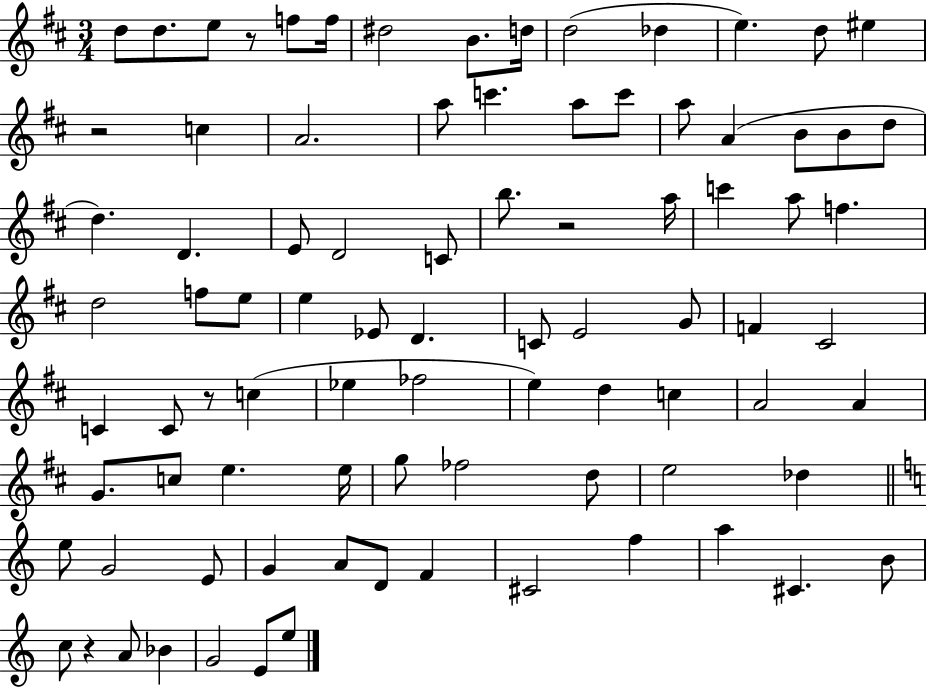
D5/e D5/e. E5/e R/e F5/e F5/s D#5/h B4/e. D5/s D5/h Db5/q E5/q. D5/e E#5/q R/h C5/q A4/h. A5/e C6/q. A5/e C6/e A5/e A4/q B4/e B4/e D5/e D5/q. D4/q. E4/e D4/h C4/e B5/e. R/h A5/s C6/q A5/e F5/q. D5/h F5/e E5/e E5/q Eb4/e D4/q. C4/e E4/h G4/e F4/q C#4/h C4/q C4/e R/e C5/q Eb5/q Fb5/h E5/q D5/q C5/q A4/h A4/q G4/e. C5/e E5/q. E5/s G5/e Fb5/h D5/e E5/h Db5/q E5/e G4/h E4/e G4/q A4/e D4/e F4/q C#4/h F5/q A5/q C#4/q. B4/e C5/e R/q A4/e Bb4/q G4/h E4/e E5/e